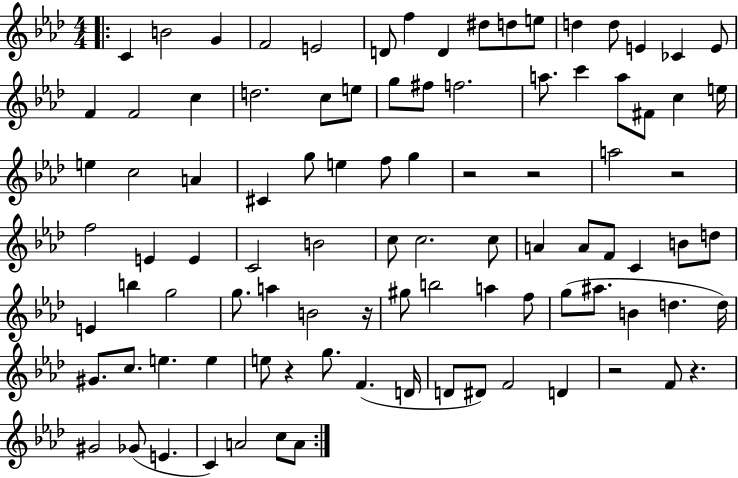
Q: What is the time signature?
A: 4/4